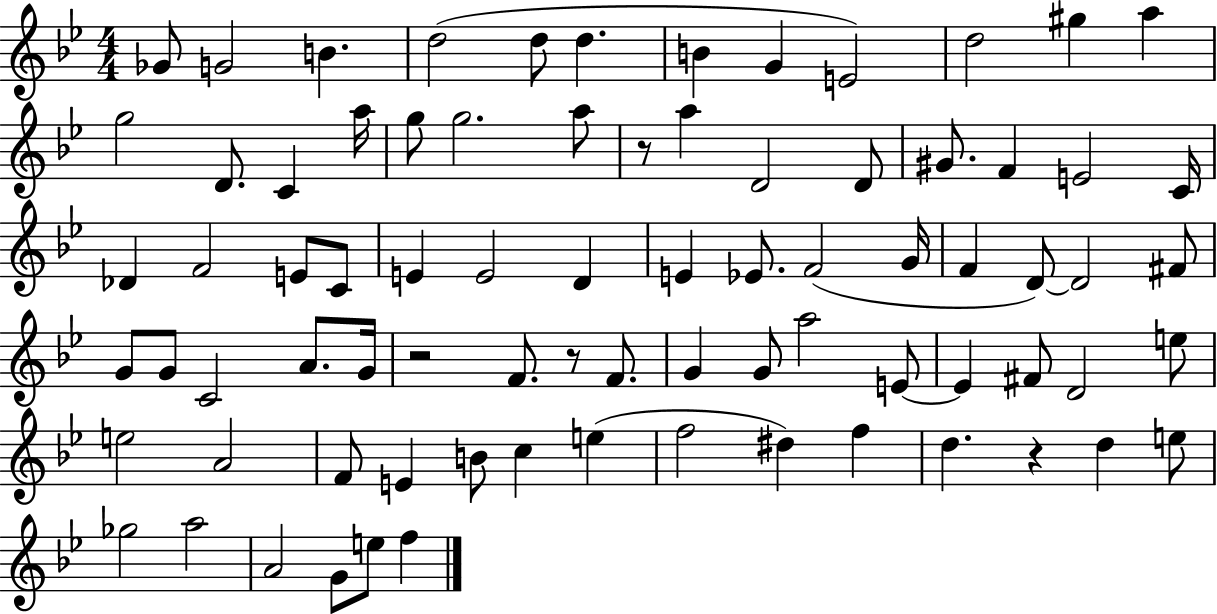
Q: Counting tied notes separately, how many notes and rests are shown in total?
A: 79